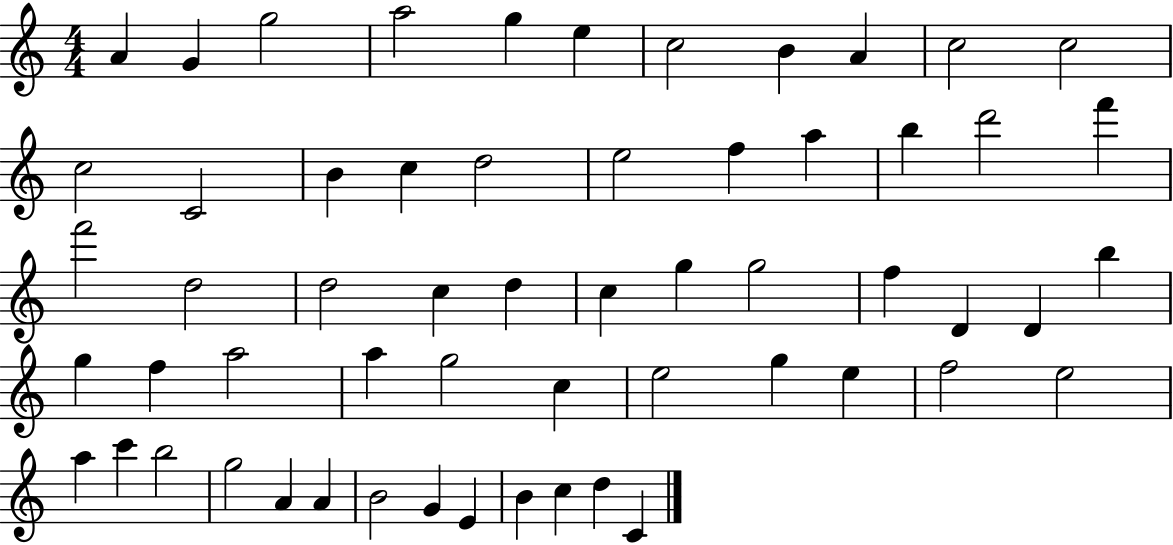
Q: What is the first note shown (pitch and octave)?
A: A4